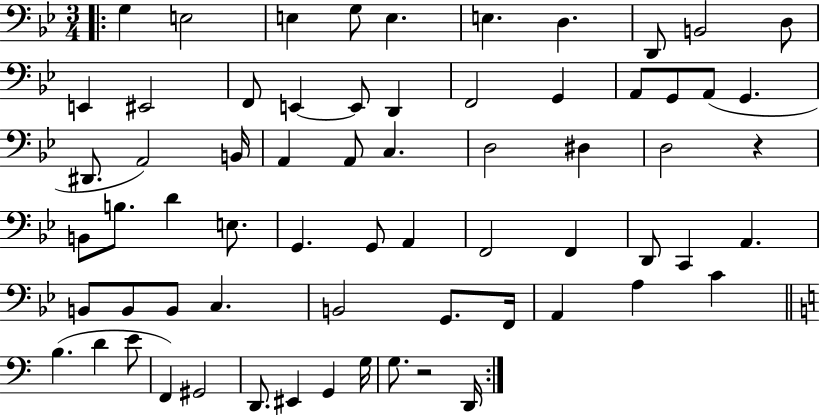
G3/q E3/h E3/q G3/e E3/q. E3/q. D3/q. D2/e B2/h D3/e E2/q E#2/h F2/e E2/q E2/e D2/q F2/h G2/q A2/e G2/e A2/e G2/q. D#2/e. A2/h B2/s A2/q A2/e C3/q. D3/h D#3/q D3/h R/q B2/e B3/e. D4/q E3/e. G2/q. G2/e A2/q F2/h F2/q D2/e C2/q A2/q. B2/e B2/e B2/e C3/q. B2/h G2/e. F2/s A2/q A3/q C4/q B3/q. D4/q E4/e F2/q G#2/h D2/e. E#2/q G2/q G3/s G3/e. R/h D2/s